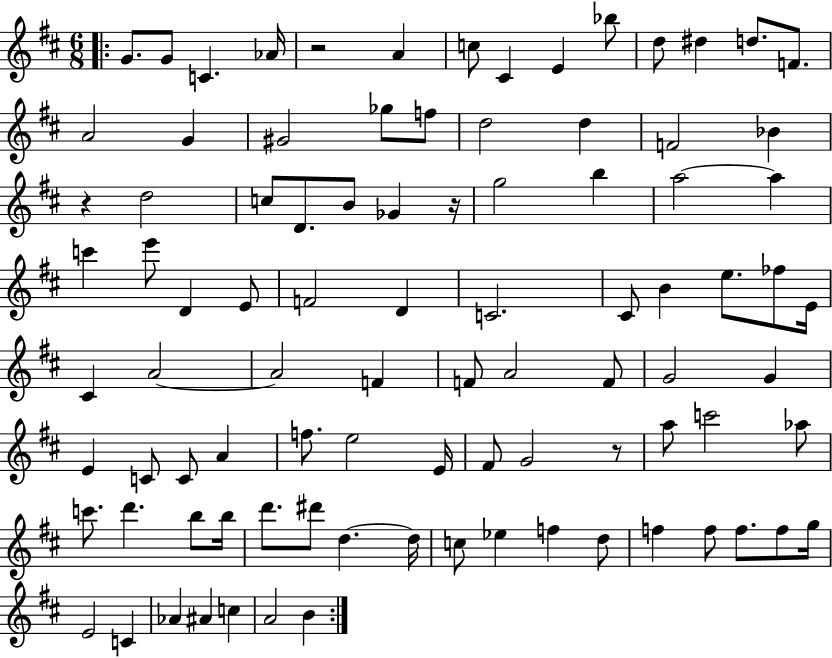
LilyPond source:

{
  \clef treble
  \numericTimeSignature
  \time 6/8
  \key d \major
  \repeat volta 2 { \bar ".|:" g'8. g'8 c'4. aes'16 | r2 a'4 | c''8 cis'4 e'4 bes''8 | d''8 dis''4 d''8. f'8. | \break a'2 g'4 | gis'2 ges''8 f''8 | d''2 d''4 | f'2 bes'4 | \break r4 d''2 | c''8 d'8. b'8 ges'4 r16 | g''2 b''4 | a''2~ a''4 | \break c'''4 e'''8 d'4 e'8 | f'2 d'4 | c'2. | cis'8 b'4 e''8. fes''8 e'16 | \break cis'4 a'2~ | a'2 f'4 | f'8 a'2 f'8 | g'2 g'4 | \break e'4 c'8 c'8 a'4 | f''8. e''2 e'16 | fis'8 g'2 r8 | a''8 c'''2 aes''8 | \break c'''8. d'''4. b''8 b''16 | d'''8. dis'''8 d''4.~ d''16 | c''8 ees''4 f''4 d''8 | f''4 f''8 f''8. f''8 g''16 | \break e'2 c'4 | aes'4 ais'4 c''4 | a'2 b'4 | }
}